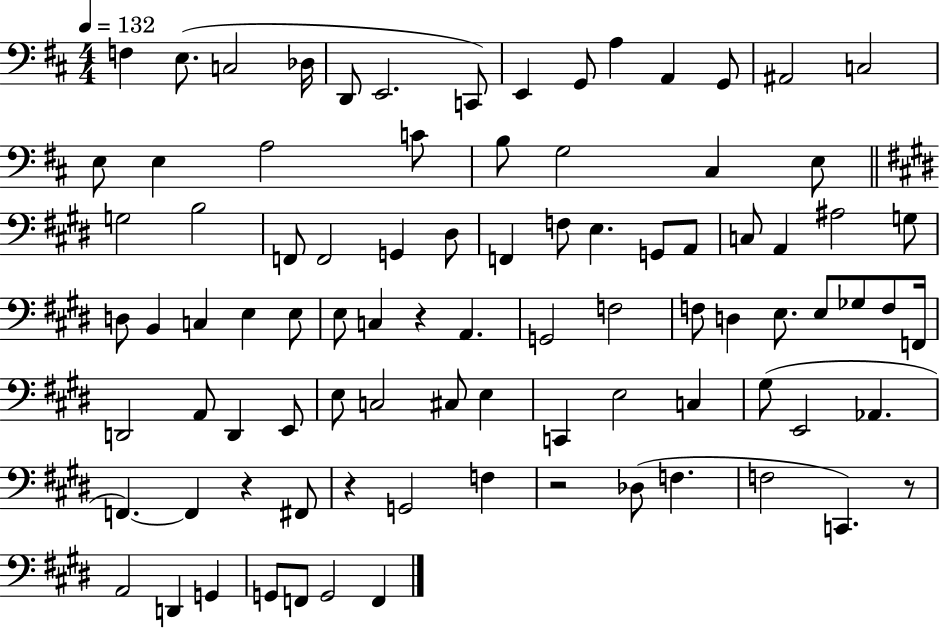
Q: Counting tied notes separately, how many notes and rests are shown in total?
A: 89